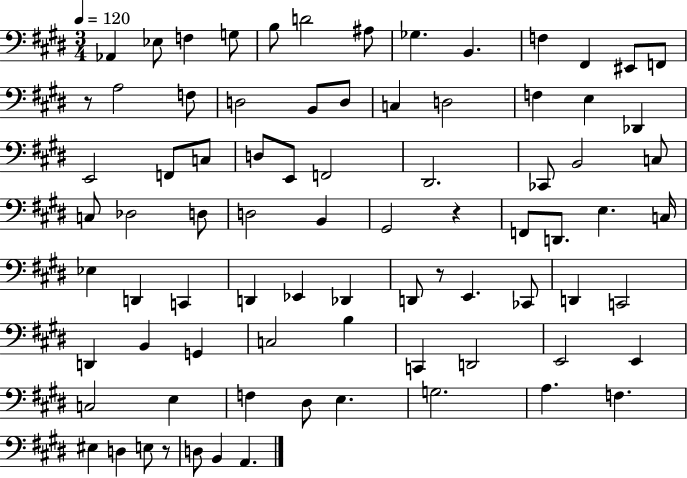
Ab2/q Eb3/e F3/q G3/e B3/e D4/h A#3/e Gb3/q. B2/q. F3/q F#2/q E#2/e F2/e R/e A3/h F3/e D3/h B2/e D3/e C3/q D3/h F3/q E3/q Db2/q E2/h F2/e C3/e D3/e E2/e F2/h D#2/h. Cb2/e B2/h C3/e C3/e Db3/h D3/e D3/h B2/q G#2/h R/q F2/e D2/e. E3/q. C3/s Eb3/q D2/q C2/q D2/q Eb2/q Db2/q D2/e R/e E2/q. Cb2/e D2/q C2/h D2/q B2/q G2/q C3/h B3/q C2/q D2/h E2/h E2/q C3/h E3/q F3/q D#3/e E3/q. G3/h. A3/q. F3/q. E#3/q D3/q E3/e R/e D3/e B2/q A2/q.